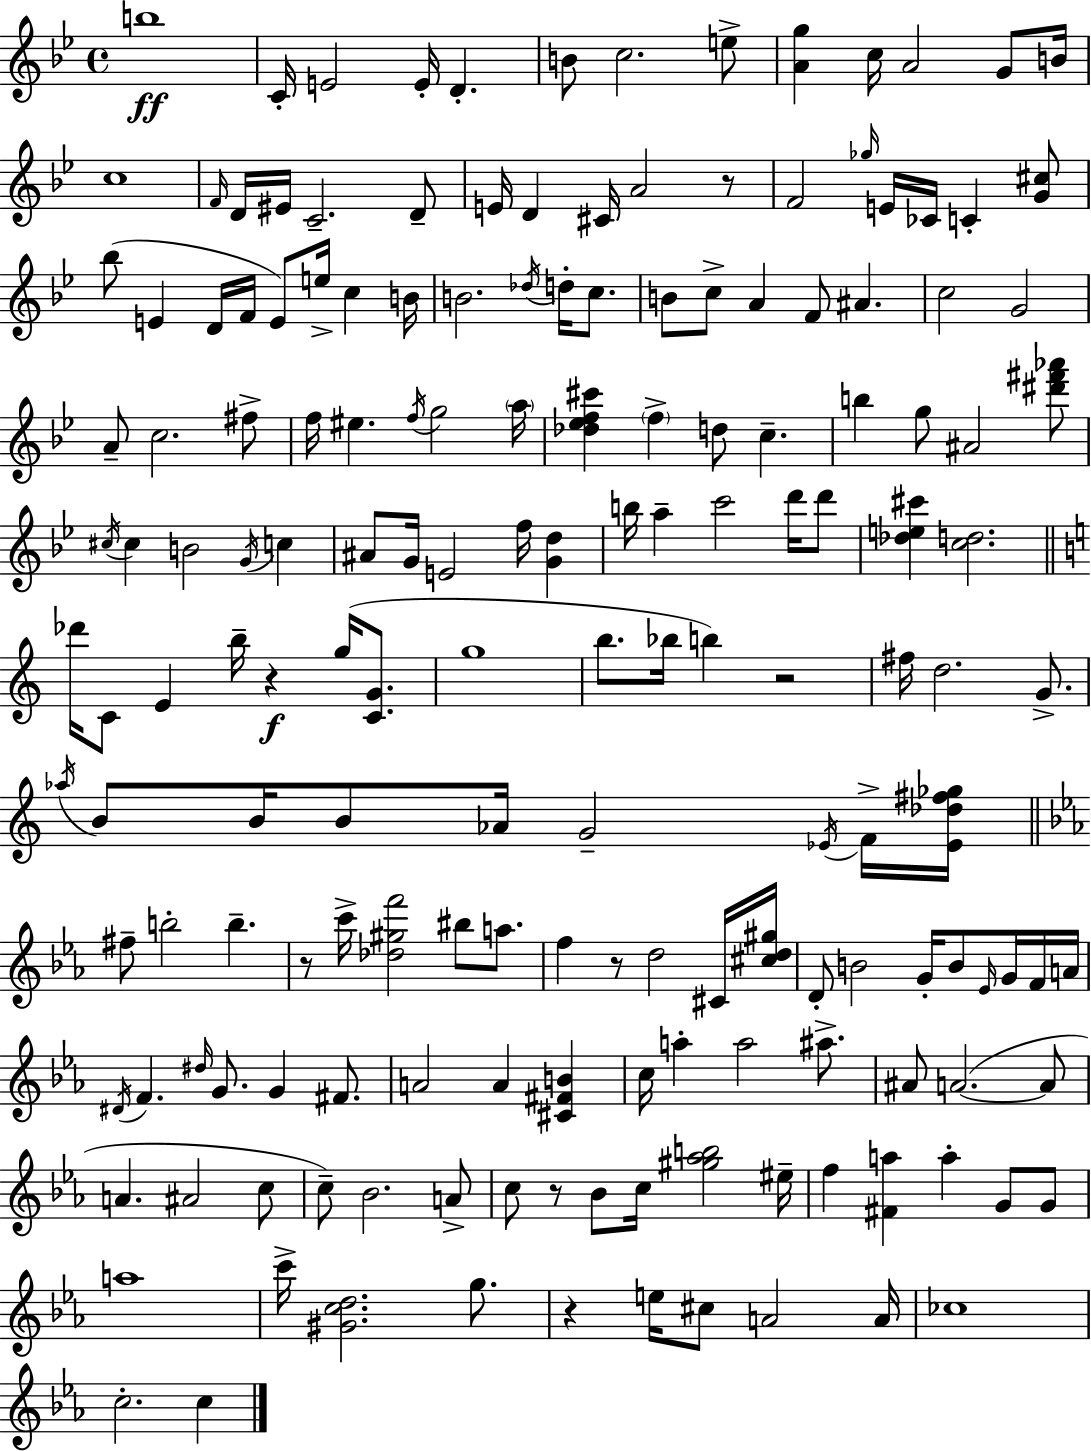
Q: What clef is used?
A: treble